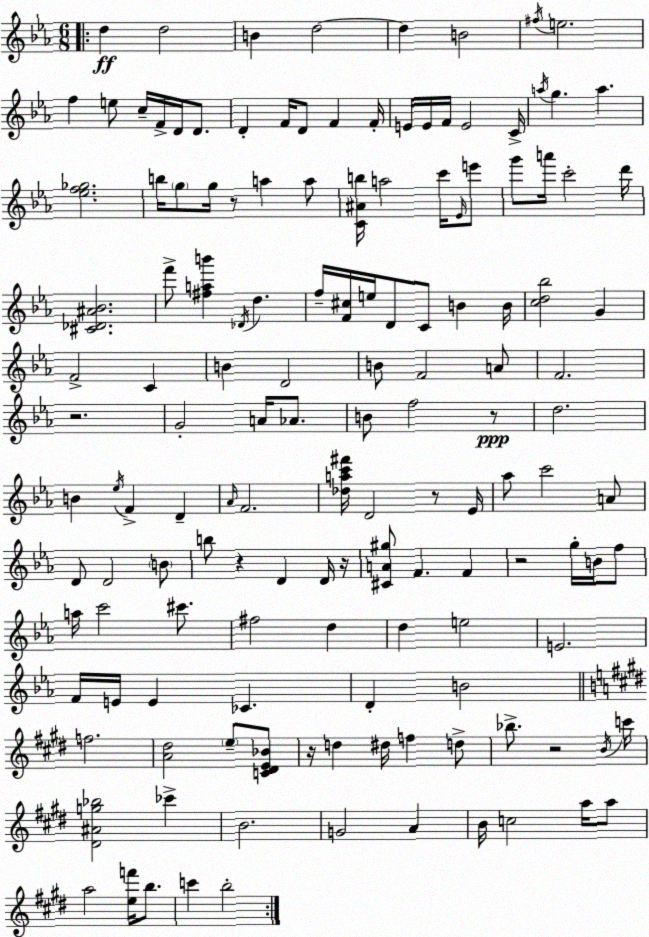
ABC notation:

X:1
T:
M:6/8
L:1/8
K:Eb
|: !ff!d2 d4 | =B2 d4- | d2 =B4 | {/^f/2} =e6 |
f2 =e !tenuto!c/2 !accent!F/2 D/2 D3/2 | .D2 F/2 D F2 .F/2 | =E/2 =E/2 F/2 =E4 !accent!C/2 | {/=a/2} g3 =a3 |
[ef_g]6 | =b/2 g g/2 z =a2 =a | [C^A=b]/2 =a4 c'/2 {E/2} =e' | g' =a'/2 .c'4 d'/2 |
[^C_D^AB]6 | !accent!f' [^f=a=b']2 {/_D/2} =d3 | !tenuto!f/2 [F^c]/2 =e/2 D =C =B2 =B/2 | [cdb]4 G2 |
!accent!F4 C2 | =B2 D4 | =B F4 =A | F6 |
z6 | .G4 =A/2 _A3/2 | =B f4 !ppp!z | d6 |
=B2 {/e/2} !accent!F2 !tenuto!D2 | {A/2} F6 | [_d=ac'^f']/2 =D4 z E/2 | a c'4 =A |
D D4 =B | =b z2 D2 D/2 z/2 | [^C=A^g] F3 F2 | z4 .g/2 =B/2 f |
=a/2 c'4 ^c'3/2 | ^f4 d2 | d2 =e4 | =E6 |
F/2 =E/2 =E2 _C3 | .D2 =B4 ||
K:E
=f6 | [Ad]4 !tenuto!e [=CDE_B] | z/2 =d2 ^d/2 =f2 !accent!=d | !accent!_b3/2 z4 {/=B/2} =c'/2 |
[D^A=g_b]4 !accent!_c'2 | B6 | =G4 A2 | B/2 =c4 a/2 a |
a4 [e=f']/2 b3/2 | =c'2 .b4 :|